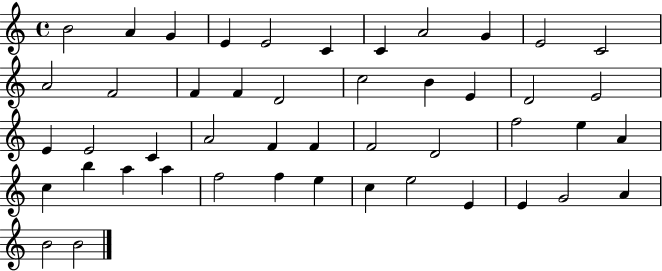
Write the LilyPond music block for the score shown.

{
  \clef treble
  \time 4/4
  \defaultTimeSignature
  \key c \major
  b'2 a'4 g'4 | e'4 e'2 c'4 | c'4 a'2 g'4 | e'2 c'2 | \break a'2 f'2 | f'4 f'4 d'2 | c''2 b'4 e'4 | d'2 e'2 | \break e'4 e'2 c'4 | a'2 f'4 f'4 | f'2 d'2 | f''2 e''4 a'4 | \break c''4 b''4 a''4 a''4 | f''2 f''4 e''4 | c''4 e''2 e'4 | e'4 g'2 a'4 | \break b'2 b'2 | \bar "|."
}